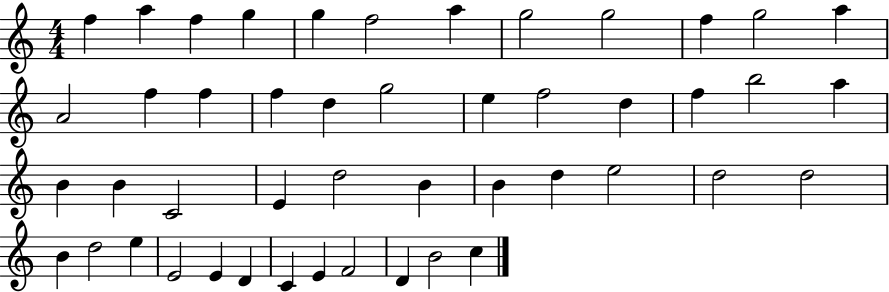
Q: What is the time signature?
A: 4/4